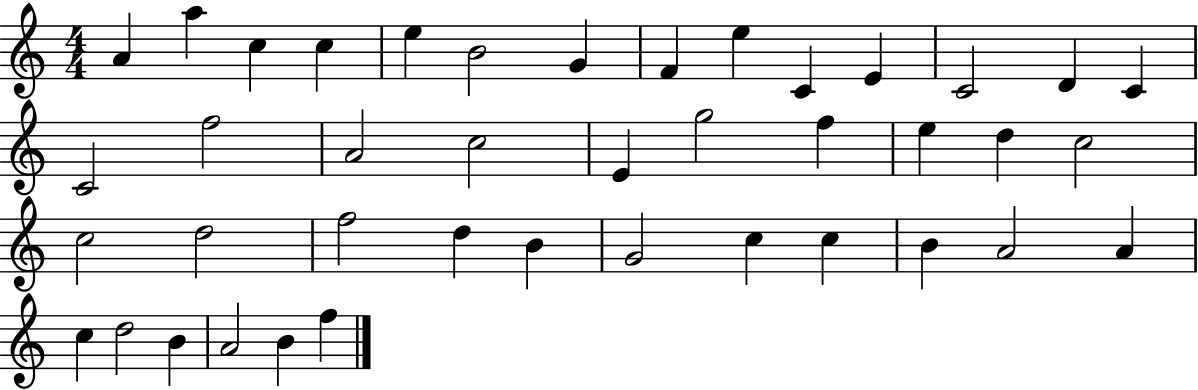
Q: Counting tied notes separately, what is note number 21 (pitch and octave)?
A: F5